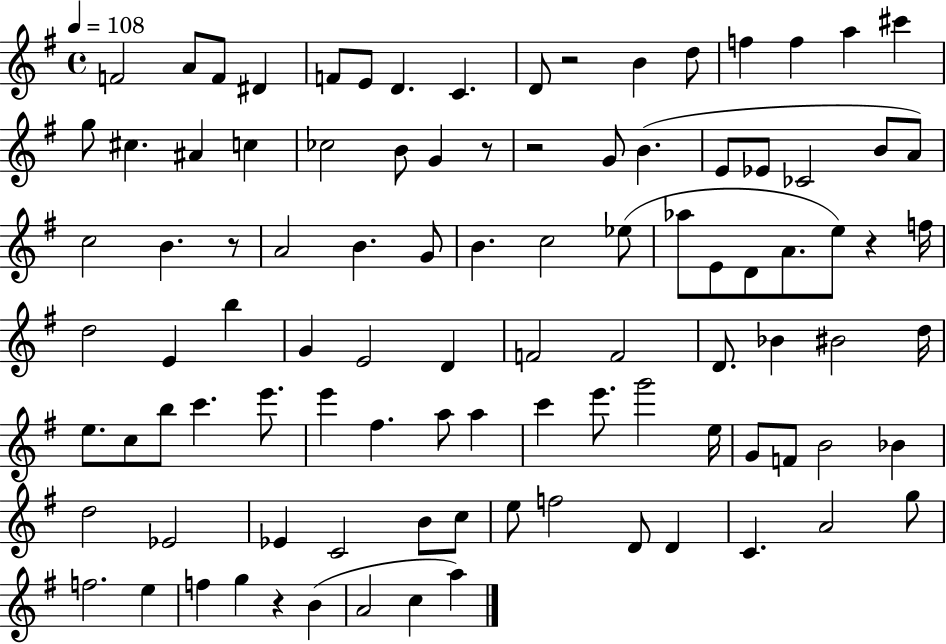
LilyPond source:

{
  \clef treble
  \time 4/4
  \defaultTimeSignature
  \key g \major
  \tempo 4 = 108
  f'2 a'8 f'8 dis'4 | f'8 e'8 d'4. c'4. | d'8 r2 b'4 d''8 | f''4 f''4 a''4 cis'''4 | \break g''8 cis''4. ais'4 c''4 | ces''2 b'8 g'4 r8 | r2 g'8 b'4.( | e'8 ees'8 ces'2 b'8 a'8) | \break c''2 b'4. r8 | a'2 b'4. g'8 | b'4. c''2 ees''8( | aes''8 e'8 d'8 a'8. e''8) r4 f''16 | \break d''2 e'4 b''4 | g'4 e'2 d'4 | f'2 f'2 | d'8. bes'4 bis'2 d''16 | \break e''8. c''8 b''8 c'''4. e'''8. | e'''4 fis''4. a''8 a''4 | c'''4 e'''8. g'''2 e''16 | g'8 f'8 b'2 bes'4 | \break d''2 ees'2 | ees'4 c'2 b'8 c''8 | e''8 f''2 d'8 d'4 | c'4. a'2 g''8 | \break f''2. e''4 | f''4 g''4 r4 b'4( | a'2 c''4 a''4) | \bar "|."
}